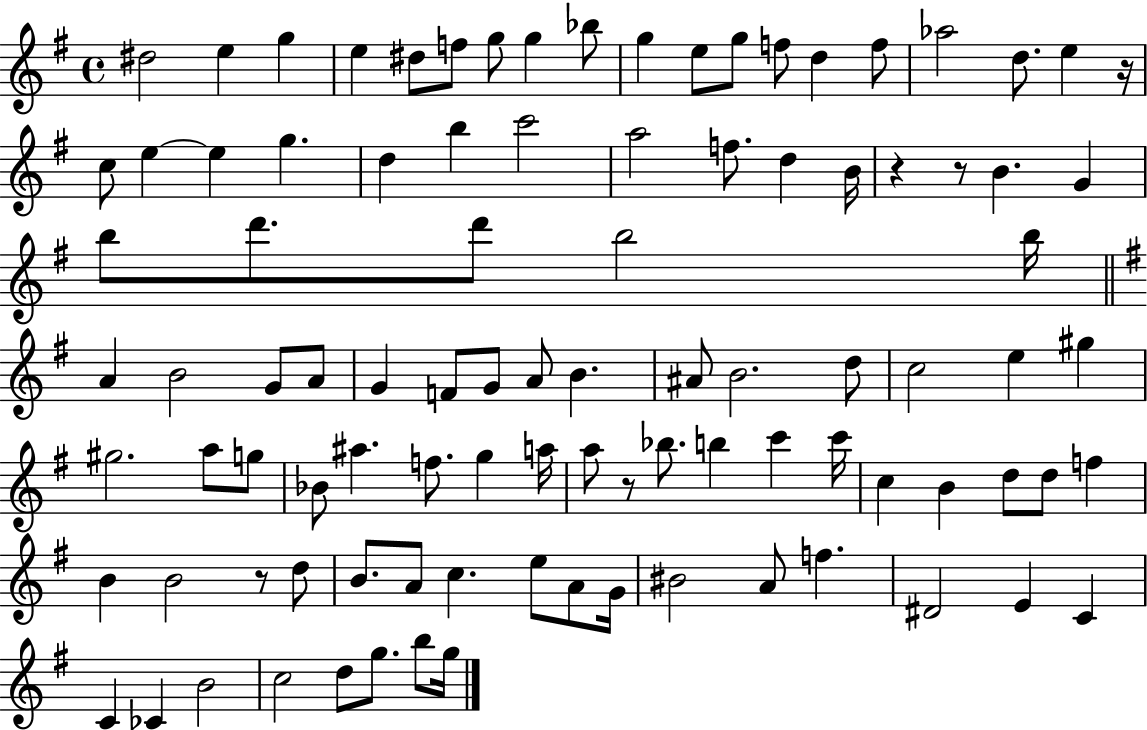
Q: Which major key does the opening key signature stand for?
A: G major